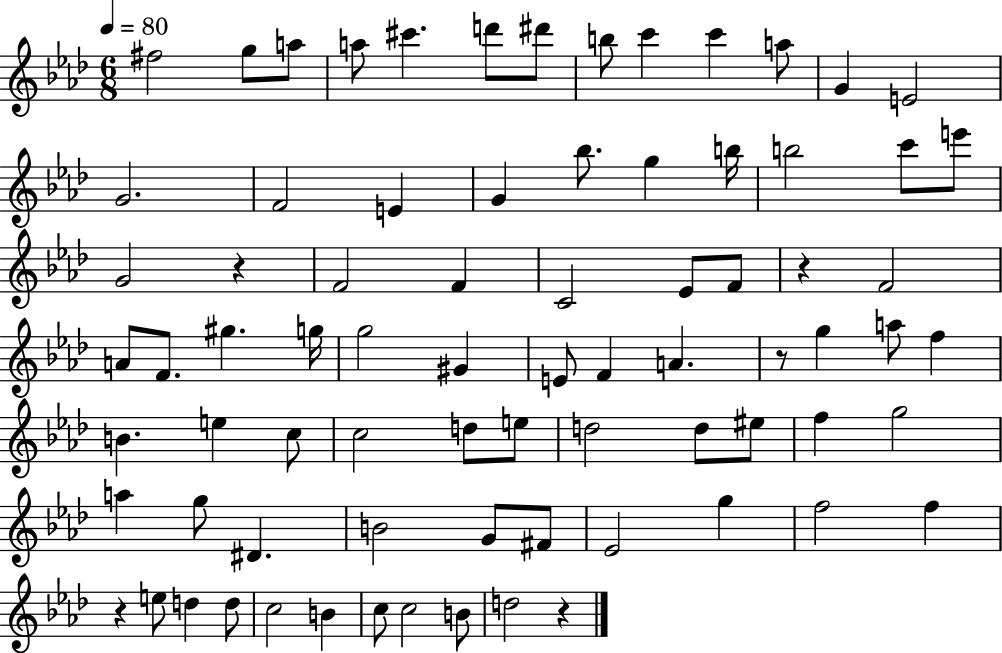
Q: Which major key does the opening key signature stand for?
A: Ab major